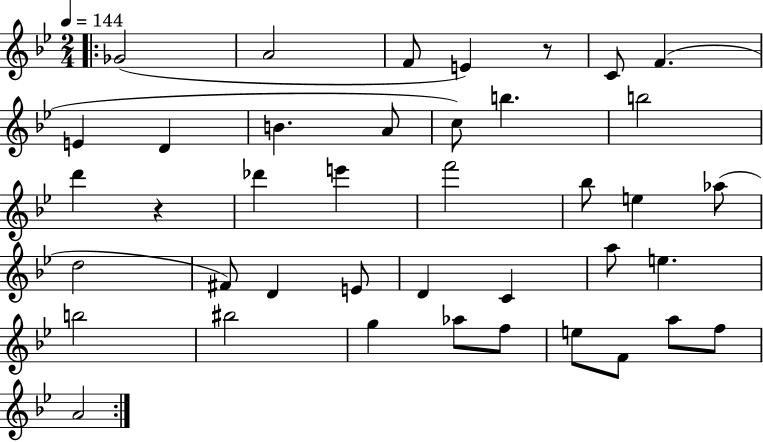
{
  \clef treble
  \numericTimeSignature
  \time 2/4
  \key bes \major
  \tempo 4 = 144
  \repeat volta 2 { \bar ".|:" ges'2( | a'2 | f'8 e'4) r8 | c'8 f'4.( | \break e'4 d'4 | b'4. a'8 | c''8) b''4. | b''2 | \break d'''4 r4 | des'''4 e'''4 | f'''2 | bes''8 e''4 aes''8( | \break d''2 | fis'8) d'4 e'8 | d'4 c'4 | a''8 e''4. | \break b''2 | bis''2 | g''4 aes''8 f''8 | e''8 f'8 a''8 f''8 | \break a'2 | }
}